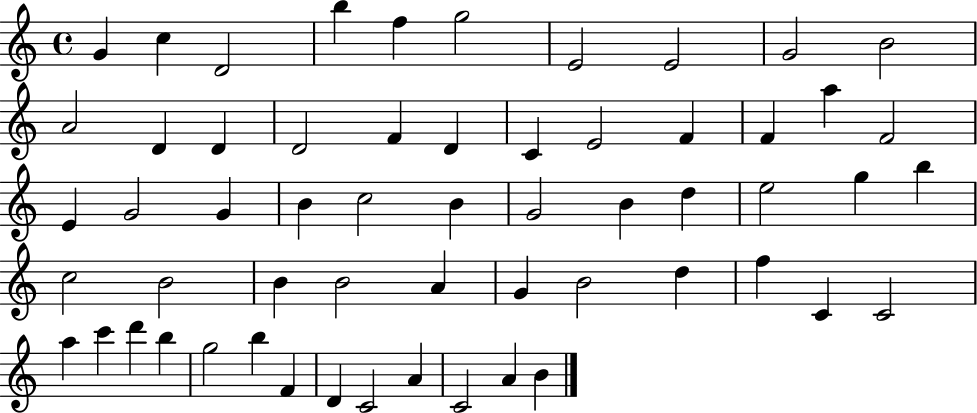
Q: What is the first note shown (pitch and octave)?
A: G4